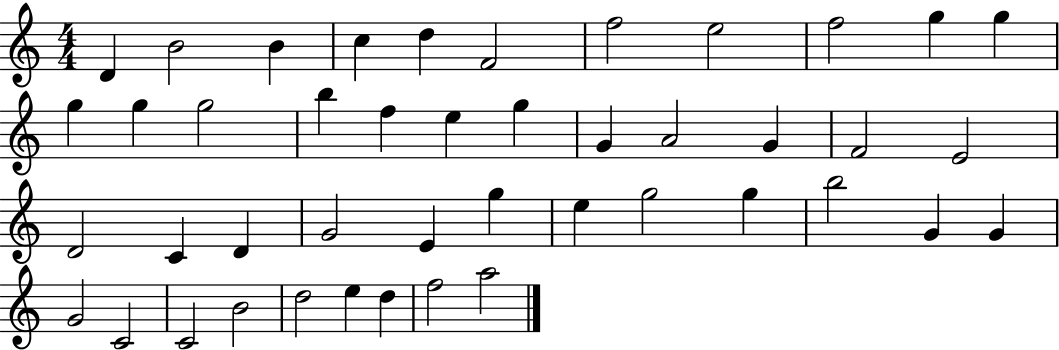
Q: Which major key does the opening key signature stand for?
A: C major